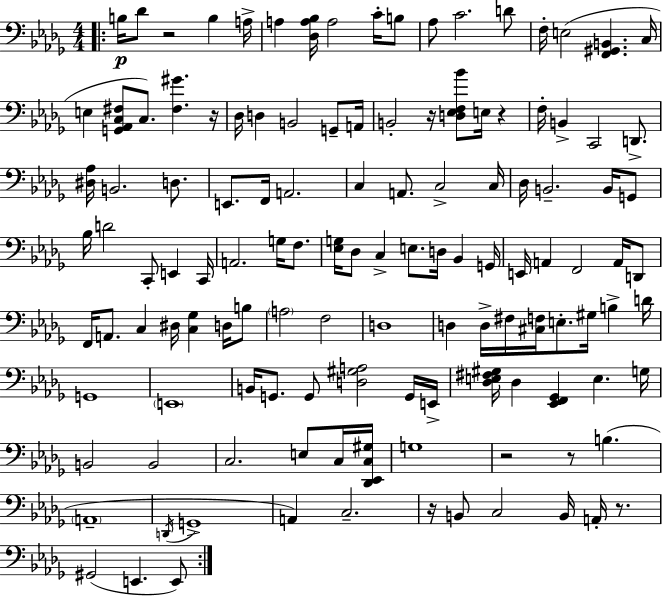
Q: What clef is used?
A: bass